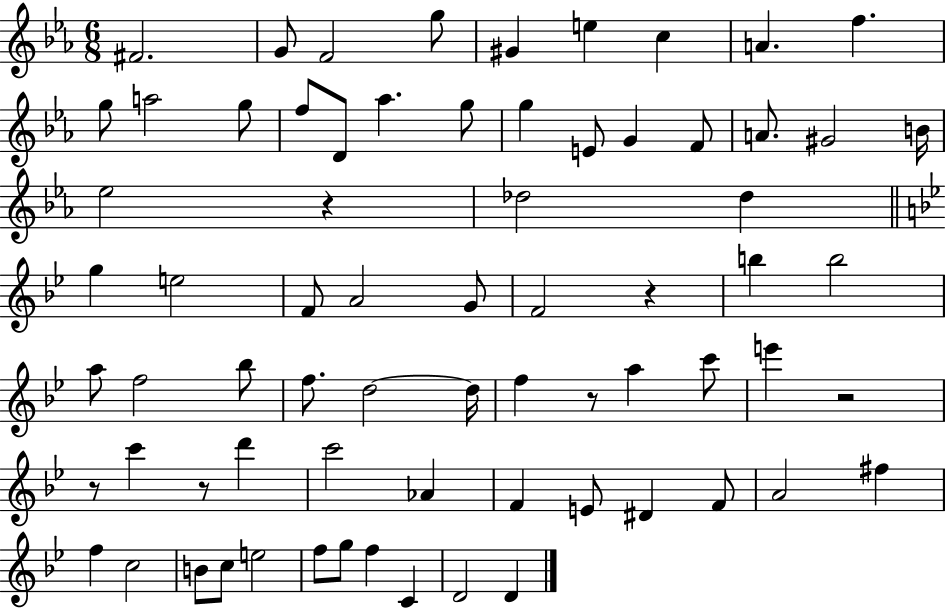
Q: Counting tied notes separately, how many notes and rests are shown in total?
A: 71